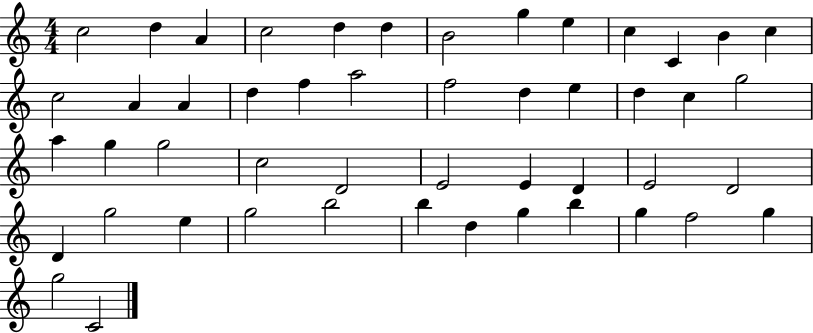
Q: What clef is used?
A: treble